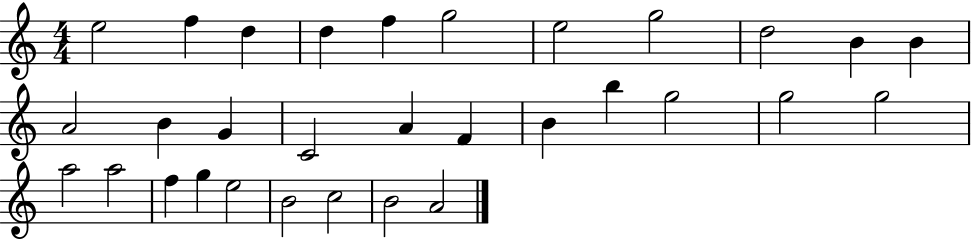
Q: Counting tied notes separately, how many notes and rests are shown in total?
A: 31